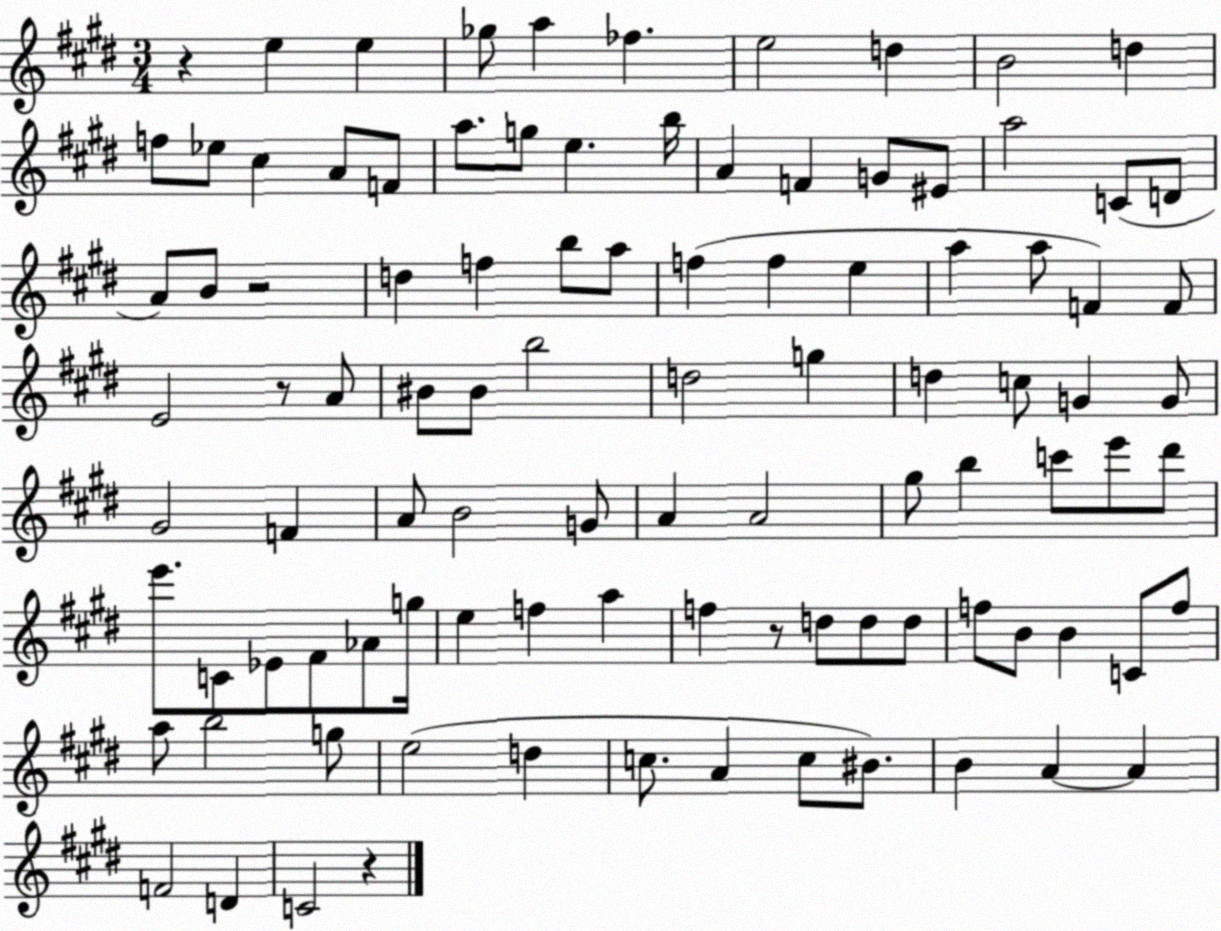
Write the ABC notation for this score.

X:1
T:
M:3/4
L:1/8
K:E
z2 e2 e2 | _g a2 _f3 | e4 =d2 | B4 =d2 |
=f _e c2 A =F | a3/2 =g e3 b/2 | A2 =F2 =G ^E | a4 (=C =D |
A) B z4 | =d2 =f2 b a | (=f2 =f2 e2 | a2 a =F2) =F |
E4 z A | ^B ^B =b4 | =d4 =g2 | =d2 =c =G2 =G |
G4 =F2 | A B4 =G | A2 A4 | g b2 =c' e' d' |
e'3/2 =C _E F _A =g/2 | e2 =f2 a2 | =f2 z =d =d =d | =f B B2 =C =f |
a b4 =g | (e4 =d2 | =c3/2 A2 =c ^B3/2) | B2 A2- A2 |
=F4 =D2 | =C4 z2 |]